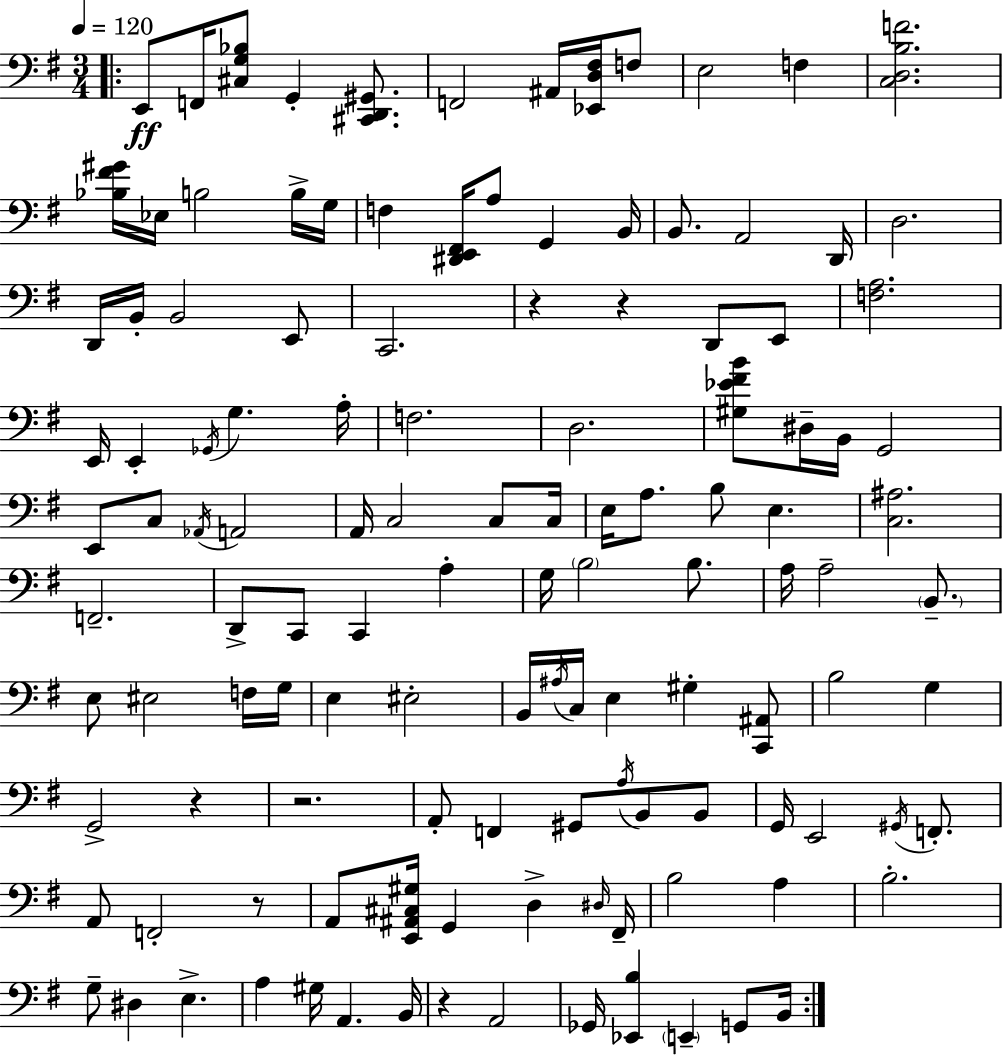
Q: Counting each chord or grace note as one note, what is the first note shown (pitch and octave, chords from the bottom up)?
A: E2